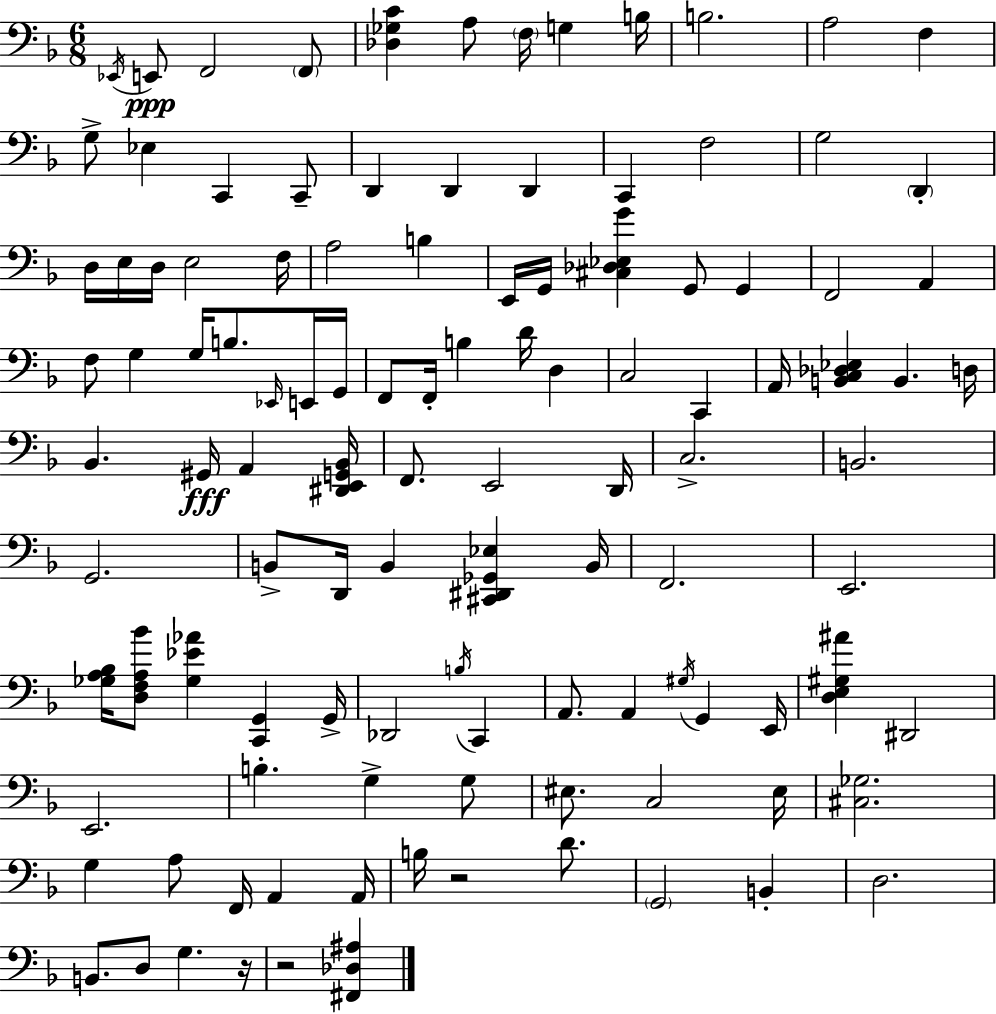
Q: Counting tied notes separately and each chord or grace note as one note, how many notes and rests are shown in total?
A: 112